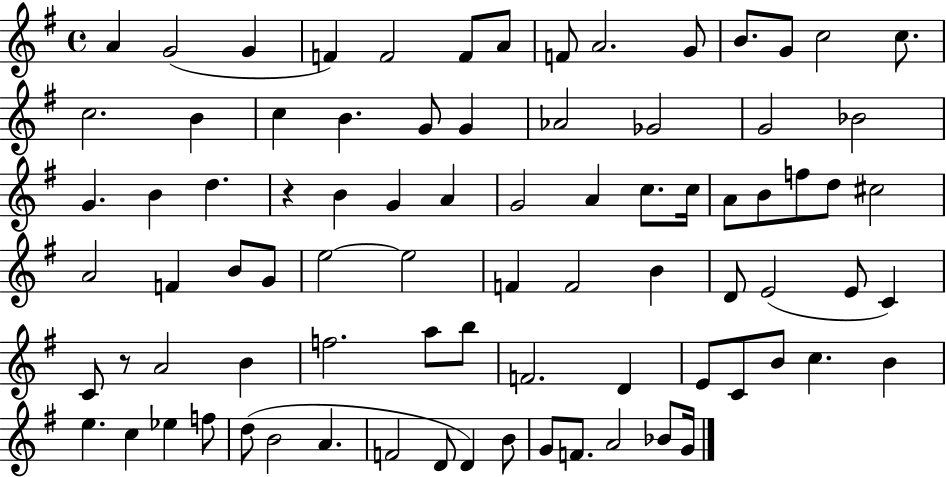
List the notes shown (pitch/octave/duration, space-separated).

A4/q G4/h G4/q F4/q F4/h F4/e A4/e F4/e A4/h. G4/e B4/e. G4/e C5/h C5/e. C5/h. B4/q C5/q B4/q. G4/e G4/q Ab4/h Gb4/h G4/h Bb4/h G4/q. B4/q D5/q. R/q B4/q G4/q A4/q G4/h A4/q C5/e. C5/s A4/e B4/e F5/e D5/e C#5/h A4/h F4/q B4/e G4/e E5/h E5/h F4/q F4/h B4/q D4/e E4/h E4/e C4/q C4/e R/e A4/h B4/q F5/h. A5/e B5/e F4/h. D4/q E4/e C4/e B4/e C5/q. B4/q E5/q. C5/q Eb5/q F5/e D5/e B4/h A4/q. F4/h D4/e D4/q B4/e G4/e F4/e. A4/h Bb4/e G4/s